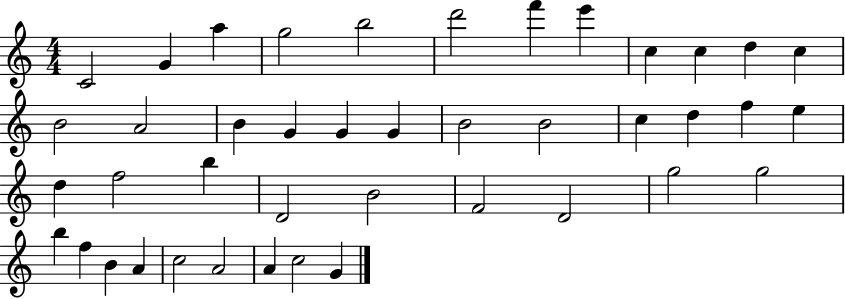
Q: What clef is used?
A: treble